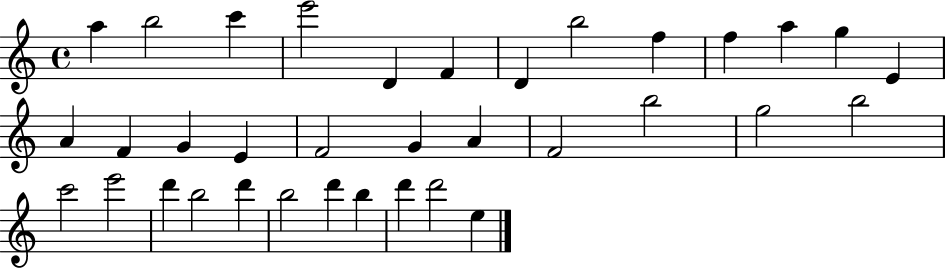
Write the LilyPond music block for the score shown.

{
  \clef treble
  \time 4/4
  \defaultTimeSignature
  \key c \major
  a''4 b''2 c'''4 | e'''2 d'4 f'4 | d'4 b''2 f''4 | f''4 a''4 g''4 e'4 | \break a'4 f'4 g'4 e'4 | f'2 g'4 a'4 | f'2 b''2 | g''2 b''2 | \break c'''2 e'''2 | d'''4 b''2 d'''4 | b''2 d'''4 b''4 | d'''4 d'''2 e''4 | \break \bar "|."
}